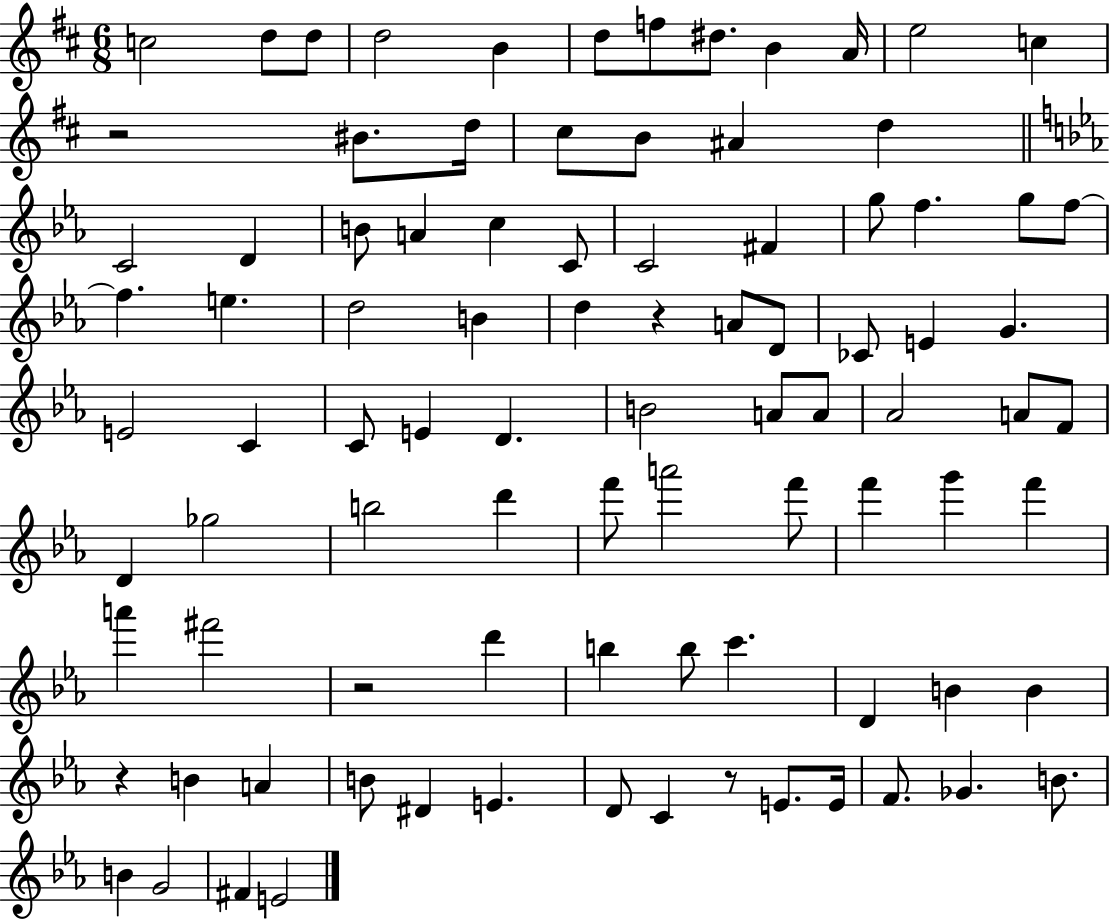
C5/h D5/e D5/e D5/h B4/q D5/e F5/e D#5/e. B4/q A4/s E5/h C5/q R/h B#4/e. D5/s C#5/e B4/e A#4/q D5/q C4/h D4/q B4/e A4/q C5/q C4/e C4/h F#4/q G5/e F5/q. G5/e F5/e F5/q. E5/q. D5/h B4/q D5/q R/q A4/e D4/e Cb4/e E4/q G4/q. E4/h C4/q C4/e E4/q D4/q. B4/h A4/e A4/e Ab4/h A4/e F4/e D4/q Gb5/h B5/h D6/q F6/e A6/h F6/e F6/q G6/q F6/q A6/q F#6/h R/h D6/q B5/q B5/e C6/q. D4/q B4/q B4/q R/q B4/q A4/q B4/e D#4/q E4/q. D4/e C4/q R/e E4/e. E4/s F4/e. Gb4/q. B4/e. B4/q G4/h F#4/q E4/h